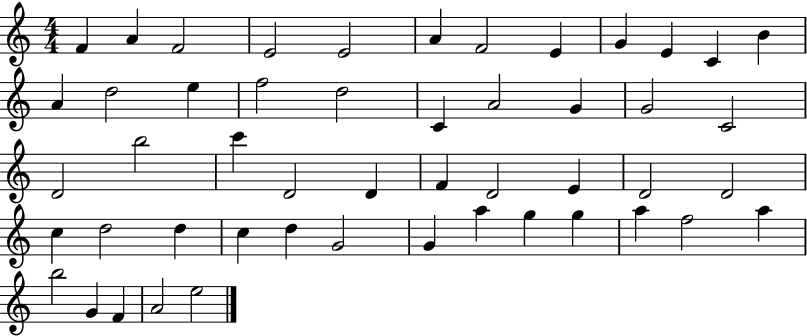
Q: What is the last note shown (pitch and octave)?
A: E5